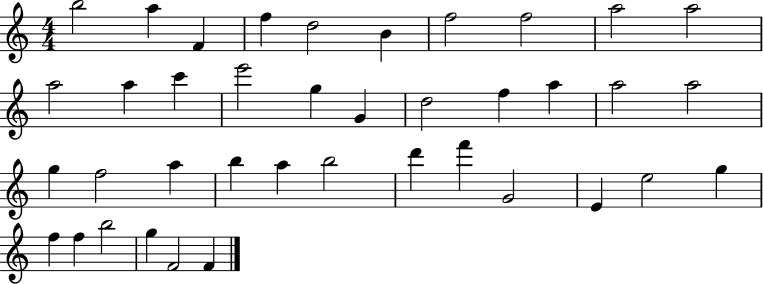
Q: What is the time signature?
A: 4/4